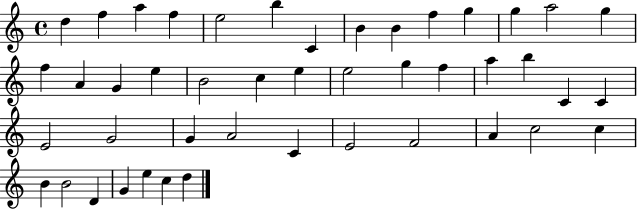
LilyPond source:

{
  \clef treble
  \time 4/4
  \defaultTimeSignature
  \key c \major
  d''4 f''4 a''4 f''4 | e''2 b''4 c'4 | b'4 b'4 f''4 g''4 | g''4 a''2 g''4 | \break f''4 a'4 g'4 e''4 | b'2 c''4 e''4 | e''2 g''4 f''4 | a''4 b''4 c'4 c'4 | \break e'2 g'2 | g'4 a'2 c'4 | e'2 f'2 | a'4 c''2 c''4 | \break b'4 b'2 d'4 | g'4 e''4 c''4 d''4 | \bar "|."
}